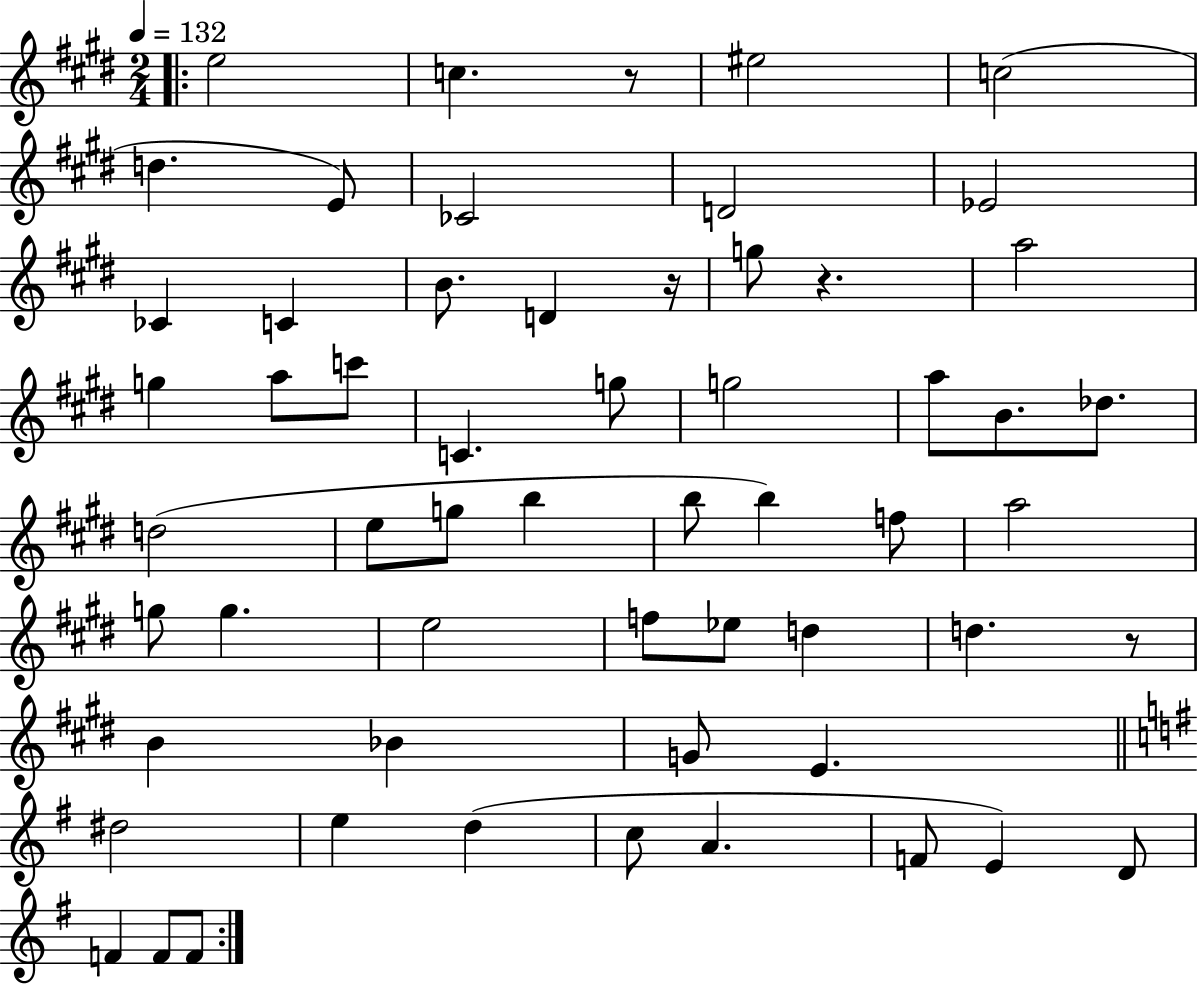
E5/h C5/q. R/e E#5/h C5/h D5/q. E4/e Cb4/h D4/h Eb4/h Cb4/q C4/q B4/e. D4/q R/s G5/e R/q. A5/h G5/q A5/e C6/e C4/q. G5/e G5/h A5/e B4/e. Db5/e. D5/h E5/e G5/e B5/q B5/e B5/q F5/e A5/h G5/e G5/q. E5/h F5/e Eb5/e D5/q D5/q. R/e B4/q Bb4/q G4/e E4/q. D#5/h E5/q D5/q C5/e A4/q. F4/e E4/q D4/e F4/q F4/e F4/e